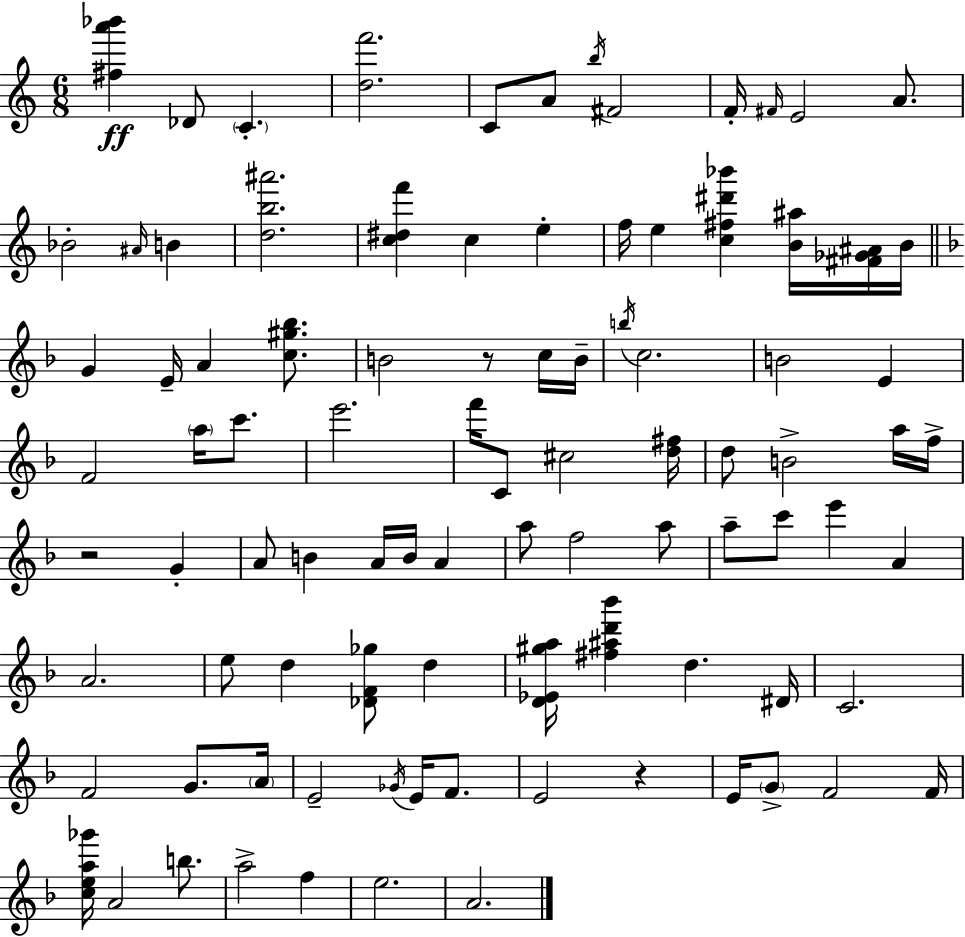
[F#5,A6,Bb6]/q Db4/e C4/q. [D5,F6]/h. C4/e A4/e {B5/s} F#4/h F4/s {F#4/s} E4/h A4/e. Bb4/h {A#4/s} B4/q [D5,B5,A#6]/h. [C5,D#5,F6]/q C5/q E5/q F5/s E5/q [C5,F#5,D#6,Bb6]/q [B4,A#5]/s [F#4,Gb4,A#4]/s B4/s G4/q E4/s A4/q [C5,G#5,Bb5]/e. B4/h R/e C5/s B4/s {B5/s} C5/h. B4/h E4/q F4/h A5/s C6/e. E6/h. F6/s C4/e C#5/h [D5,F#5]/s D5/e B4/h A5/s F5/s R/h G4/q A4/e B4/q A4/s B4/s A4/q A5/e F5/h A5/e A5/e C6/e E6/q A4/q A4/h. E5/e D5/q [Db4,F4,Gb5]/e D5/q [D4,Eb4,G#5,A5]/s [F#5,A#5,D6,Bb6]/q D5/q. D#4/s C4/h. F4/h G4/e. A4/s E4/h {Gb4/s} E4/s F4/e. E4/h R/q E4/s G4/e F4/h F4/s [C5,E5,A5,Gb6]/s A4/h B5/e. A5/h F5/q E5/h. A4/h.